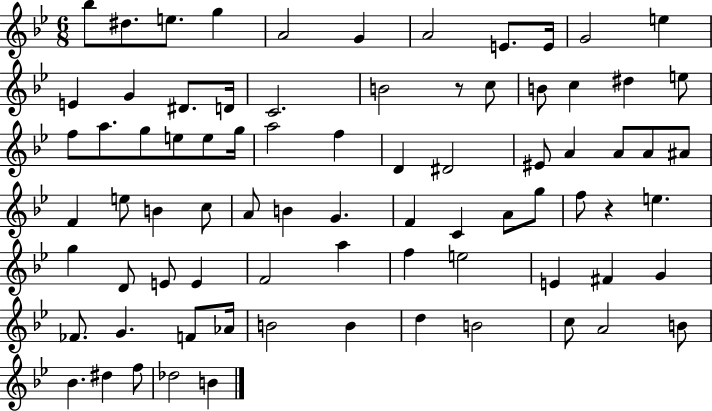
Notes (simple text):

Bb5/e D#5/e. E5/e. G5/q A4/h G4/q A4/h E4/e. E4/s G4/h E5/q E4/q G4/q D#4/e. D4/s C4/h. B4/h R/e C5/e B4/e C5/q D#5/q E5/e F5/e A5/e. G5/e E5/e E5/e G5/s A5/h F5/q D4/q D#4/h E#4/e A4/q A4/e A4/e A#4/e F4/q E5/e B4/q C5/e A4/e B4/q G4/q. F4/q C4/q A4/e G5/e F5/e R/q E5/q. G5/q D4/e E4/e E4/q F4/h A5/q F5/q E5/h E4/q F#4/q G4/q Fb4/e. G4/q. F4/e Ab4/s B4/h B4/q D5/q B4/h C5/e A4/h B4/e Bb4/q. D#5/q F5/e Db5/h B4/q